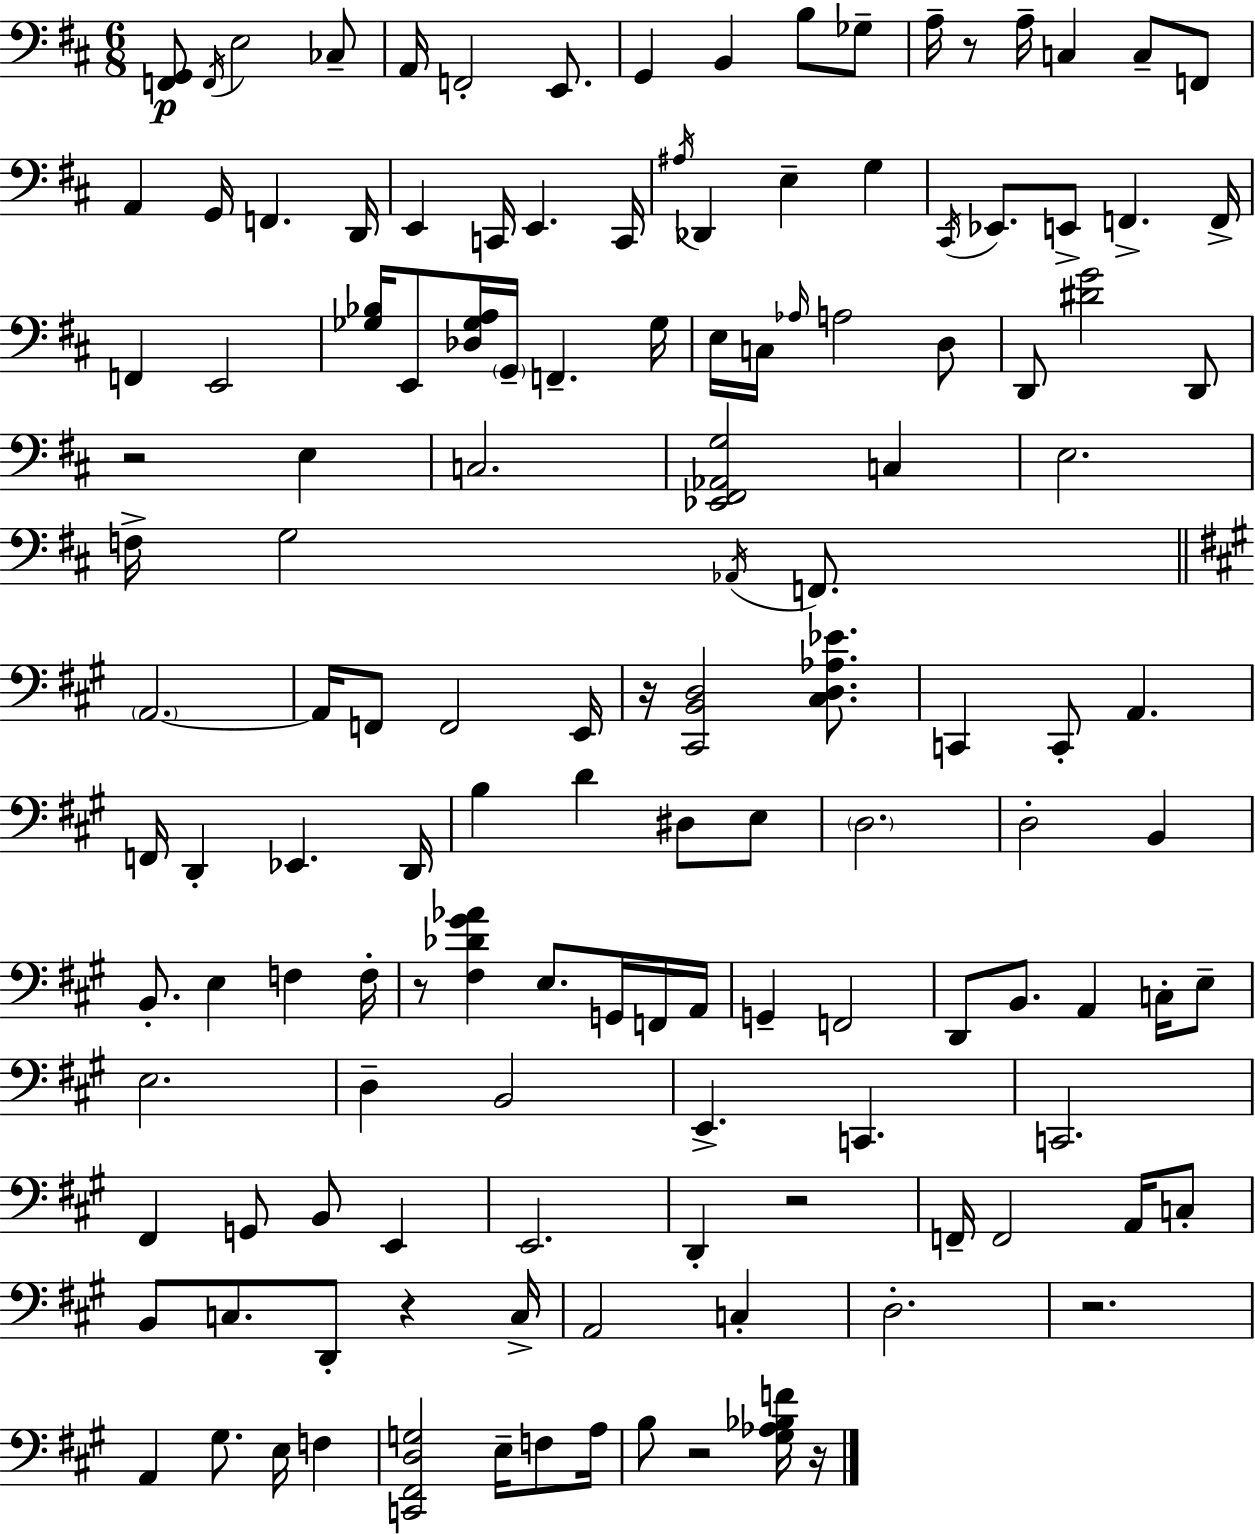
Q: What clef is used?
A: bass